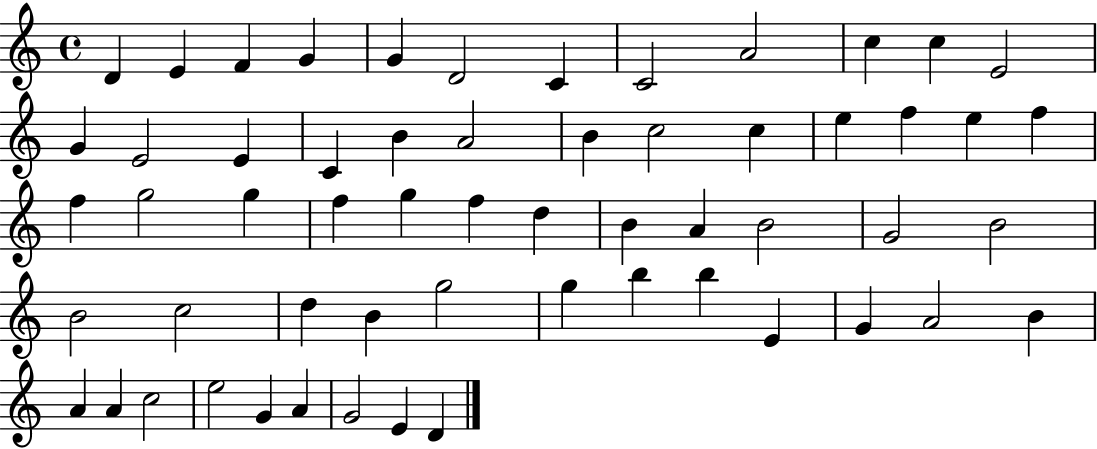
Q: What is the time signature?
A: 4/4